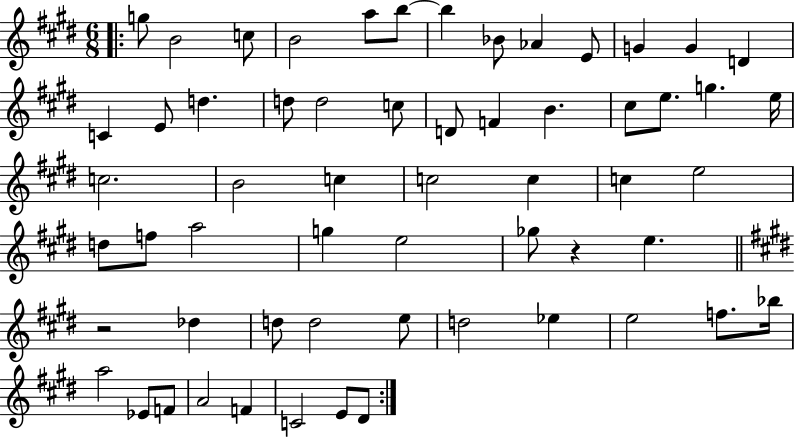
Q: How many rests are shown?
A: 2